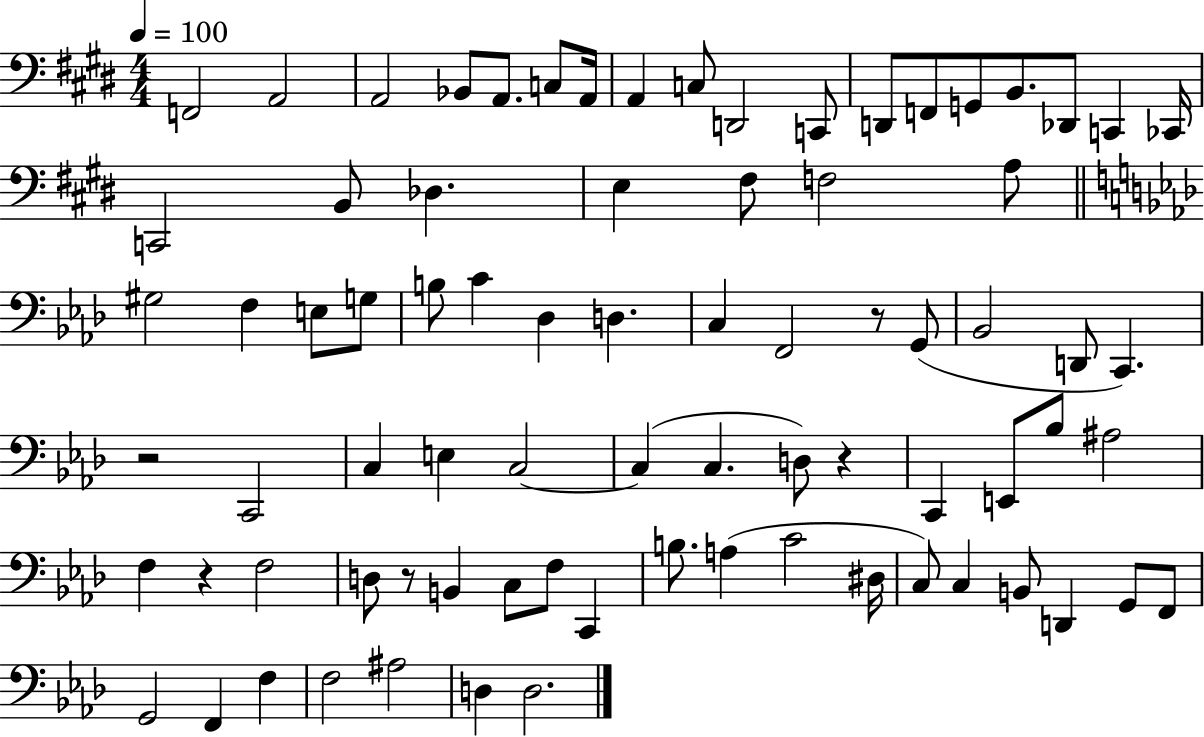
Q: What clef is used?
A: bass